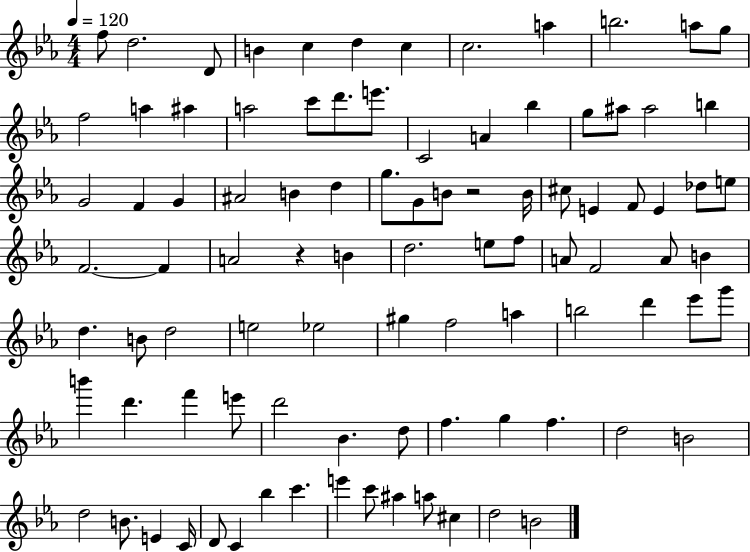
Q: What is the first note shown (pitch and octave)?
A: F5